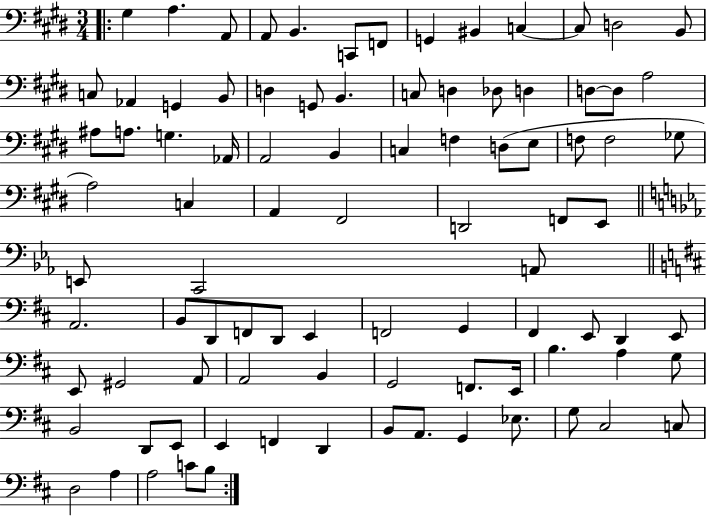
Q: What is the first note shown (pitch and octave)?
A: G#3